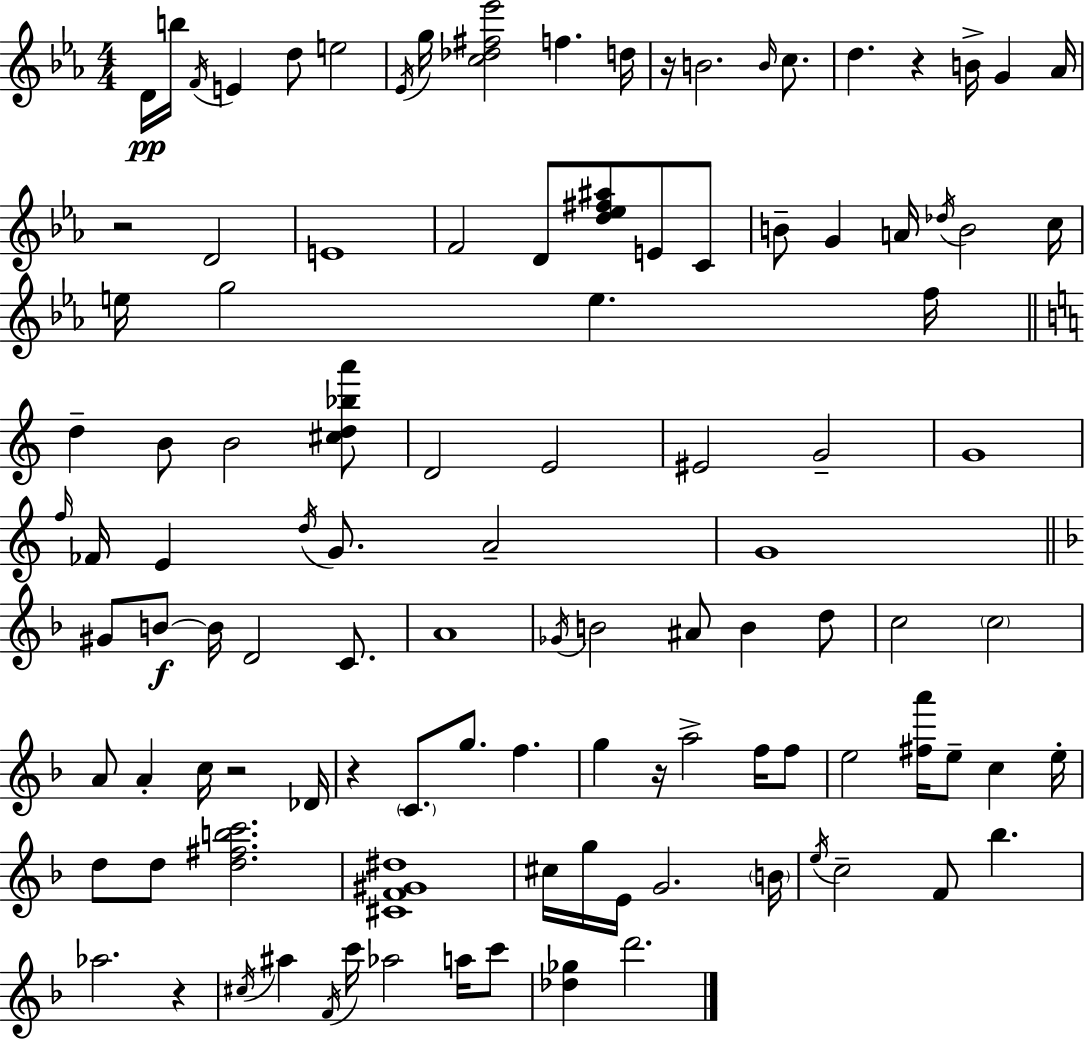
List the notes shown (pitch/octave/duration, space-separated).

D4/s B5/s {F4/s} E4/q D5/e E5/h {Eb4/s} G5/s [C5,Db5,F#5,Eb6]/h F5/q. D5/s R/s B4/h. {B4/s} C5/e. D5/q. R/q B4/s G4/q Ab4/s R/h D4/h E4/w F4/h D4/e [D5,Eb5,F#5,A#5]/e E4/e C4/e B4/e G4/q A4/s {Db5/s} B4/h C5/s E5/s G5/h E5/q. F5/s D5/q B4/e B4/h [C#5,D5,Bb5,A6]/e D4/h E4/h E#4/h G4/h G4/w {F5/s} Fb4/s E4/q {D5/s} G4/e. A4/h G4/w G#4/e B4/e B4/s D4/h C4/e. A4/w {Gb4/s} B4/h A#4/e B4/q D5/e C5/h C5/h A4/e A4/q C5/s R/h Db4/s R/q C4/e. G5/e. F5/q. G5/q R/s A5/h F5/s F5/e E5/h [F#5,A6]/s E5/e C5/q E5/s D5/e D5/e [D5,F#5,B5,C6]/h. [C#4,F4,G#4,D#5]/w C#5/s G5/s E4/s G4/h. B4/s {E5/s} C5/h F4/e Bb5/q. Ab5/h. R/q {C#5/s} A#5/q {F4/s} C6/s Ab5/h A5/s C6/e [Db5,Gb5]/q D6/h.